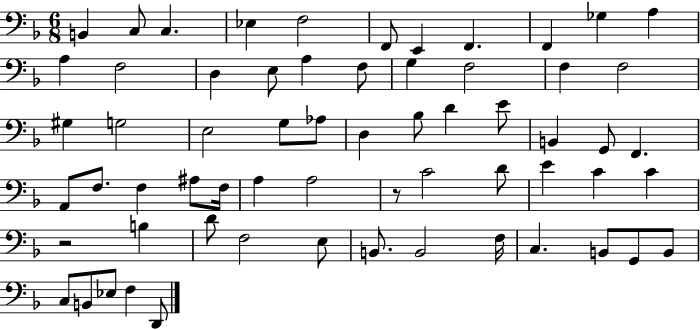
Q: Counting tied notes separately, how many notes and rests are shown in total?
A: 63